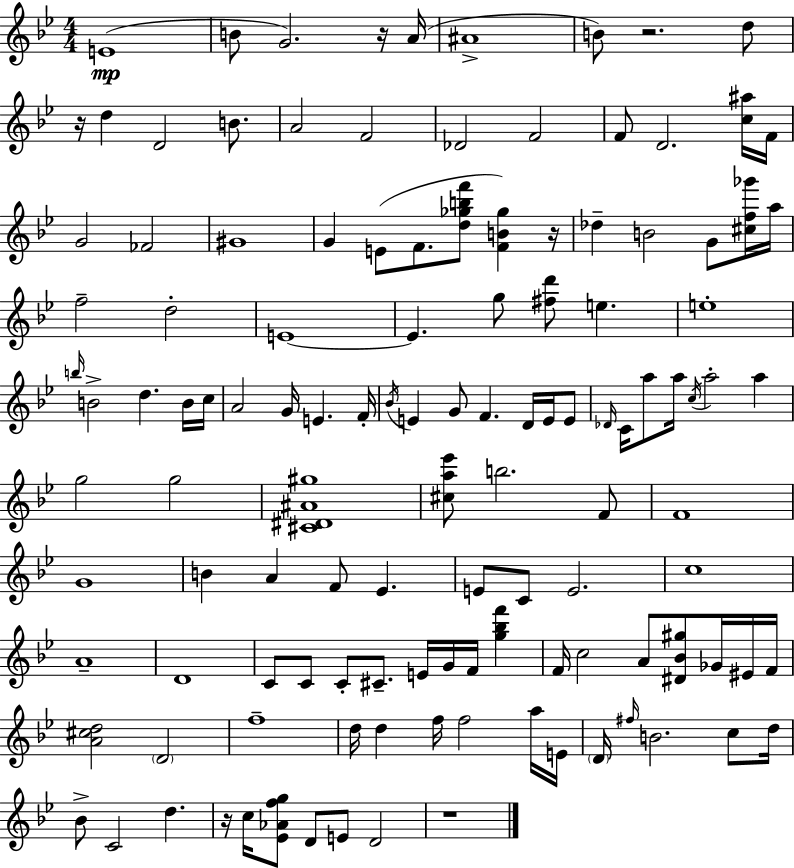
E4/w B4/e G4/h. R/s A4/s A#4/w B4/e R/h. D5/e R/s D5/q D4/h B4/e. A4/h F4/h Db4/h F4/h F4/e D4/h. [C5,A#5]/s F4/s G4/h Fb4/h G#4/w G4/q E4/e F4/e. [D5,Gb5,B5,F6]/e [F4,B4,Gb5]/q R/s Db5/q B4/h G4/e [C#5,F5,Gb6]/s A5/s F5/h D5/h E4/w E4/q. G5/e [F#5,D6]/e E5/q. E5/w {B5/s} B4/h D5/q. B4/s C5/s A4/h G4/s E4/q. F4/s {Bb4/s} E4/q G4/e F4/q. D4/s E4/s E4/e {Db4/s} C4/s A5/e A5/s {C5/s} A5/h A5/q G5/h G5/h [C#4,D#4,A#4,G#5]/w [C#5,A5,Eb6]/e B5/h. F4/e F4/w G4/w B4/q A4/q F4/e Eb4/q. E4/e C4/e E4/h. C5/w A4/w D4/w C4/e C4/e C4/e C#4/e. E4/s G4/s F4/s [G5,Bb5,F6]/q F4/s C5/h A4/e [D#4,Bb4,G#5]/e Gb4/s E#4/s F4/s [A4,C#5,D5]/h D4/h F5/w D5/s D5/q F5/s F5/h A5/s E4/s D4/s {F#5/s} B4/h. C5/e D5/s Bb4/e C4/h D5/q. R/s C5/s [Eb4,Ab4,F5,G5]/e D4/e E4/e D4/h R/w